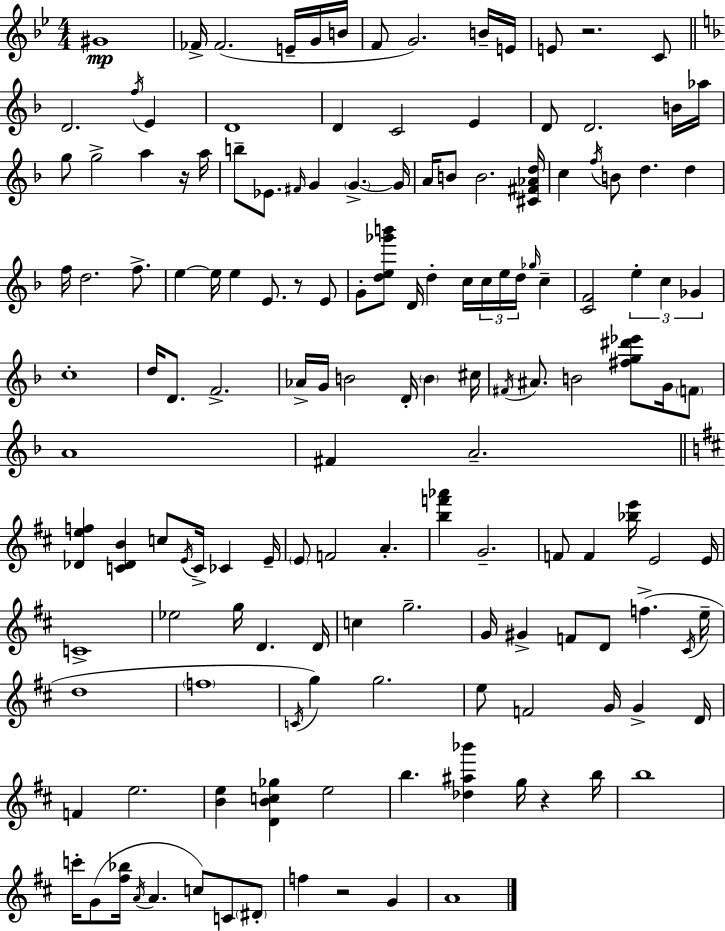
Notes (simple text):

G#4/w Fb4/s Fb4/h. E4/s G4/s B4/s F4/e G4/h. B4/s E4/s E4/e R/h. C4/e D4/h. {F5/s} E4/q D4/w D4/q C4/h E4/q D4/e D4/h. B4/s Ab5/s G5/e G5/h A5/q R/s A5/s B5/e Eb4/e. {F#4/s} G4/q G4/q. G4/s A4/s B4/e B4/h. [C#4,F#4,Ab4,D5]/s C5/q {F5/s} B4/e D5/q. D5/q F5/s D5/h. F5/e. E5/q E5/s E5/q E4/e. R/e E4/e G4/e [D5,E5,Gb6,B6]/e D4/s D5/q C5/s 3(C5/s E5/s D5/s) {Gb5/s} C5/q [C4,F4]/h 3(E5/q C5/q Gb4/q) C5/w D5/s D4/e. F4/h. Ab4/s G4/s B4/h D4/s B4/q C#5/s {F#4/s} A#4/e. B4/h [F#5,G5,D#6,Eb6]/e G4/s F4/e A4/w F#4/q A4/h. [Db4,E5,F5]/q [C4,Db4,B4]/q C5/e {E4/s} C4/s Cb4/q E4/s E4/e F4/h A4/q. [B5,F6,Ab6]/q G4/h. F4/e F4/q [Bb5,E6]/s E4/h E4/s C4/w Eb5/h G5/s D4/q. D4/s C5/q G5/h. G4/s G#4/q F4/e D4/e F5/q. {C#4/s} E5/s D5/w F5/w {C4/s} G5/q G5/h. E5/e F4/h G4/s G4/q D4/s F4/q E5/h. [B4,E5]/q [D4,B4,C5,Gb5]/q E5/h B5/q. [Db5,A#5,Bb6]/q G5/s R/q B5/s B5/w C6/s G4/e [F#5,Bb5]/s {A4/s} A4/q. C5/e C4/e D#4/e F5/q R/h G4/q A4/w